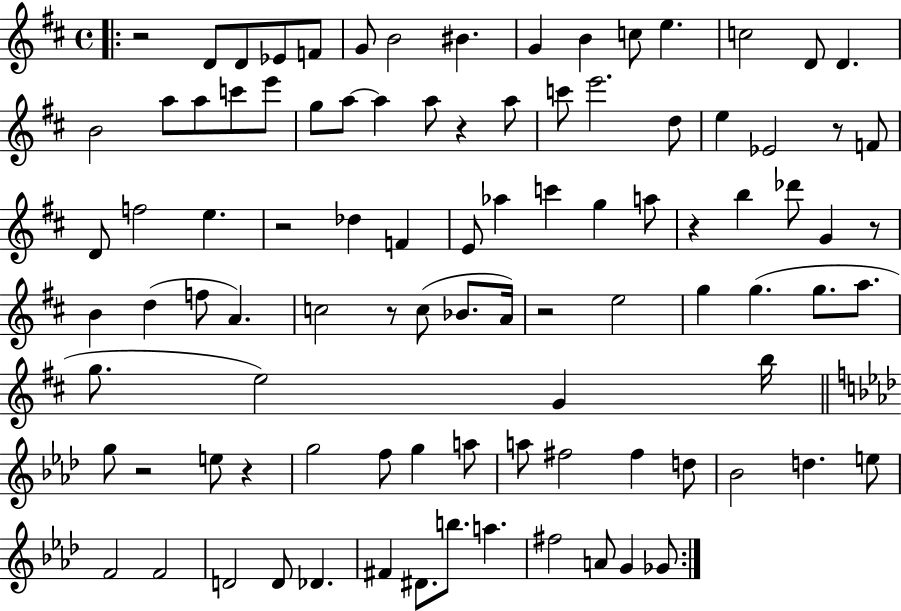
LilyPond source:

{
  \clef treble
  \time 4/4
  \defaultTimeSignature
  \key d \major
  \repeat volta 2 { \bar ".|:" r2 d'8 d'8 ees'8 f'8 | g'8 b'2 bis'4. | g'4 b'4 c''8 e''4. | c''2 d'8 d'4. | \break b'2 a''8 a''8 c'''8 e'''8 | g''8 a''8~ a''4 a''8 r4 a''8 | c'''8 e'''2. d''8 | e''4 ees'2 r8 f'8 | \break d'8 f''2 e''4. | r2 des''4 f'4 | e'8 aes''4 c'''4 g''4 a''8 | r4 b''4 des'''8 g'4 r8 | \break b'4 d''4( f''8 a'4.) | c''2 r8 c''8( bes'8. a'16) | r2 e''2 | g''4 g''4.( g''8. a''8. | \break g''8. e''2) g'4 b''16 | \bar "||" \break \key f \minor g''8 r2 e''8 r4 | g''2 f''8 g''4 a''8 | a''8 fis''2 fis''4 d''8 | bes'2 d''4. e''8 | \break f'2 f'2 | d'2 d'8 des'4. | fis'4 dis'8. b''8. a''4. | fis''2 a'8 g'4 ges'8 | \break }
}